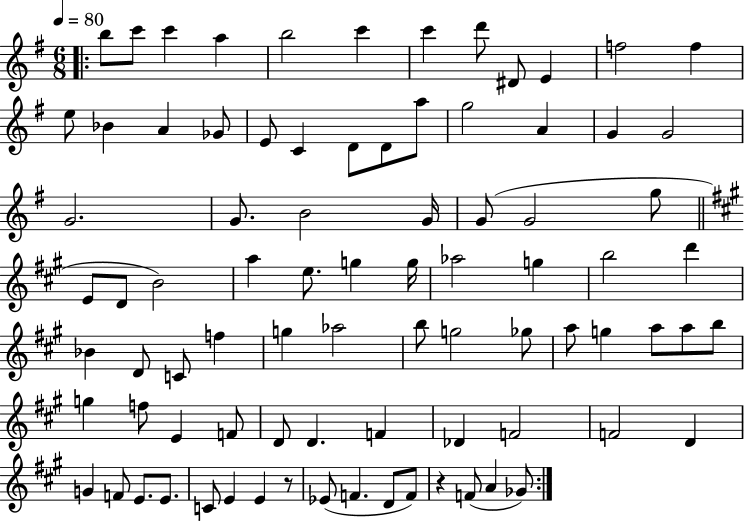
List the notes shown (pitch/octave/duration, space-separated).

B5/e C6/e C6/q A5/q B5/h C6/q C6/q D6/e D#4/e E4/q F5/h F5/q E5/e Bb4/q A4/q Gb4/e E4/e C4/q D4/e D4/e A5/e G5/h A4/q G4/q G4/h G4/h. G4/e. B4/h G4/s G4/e G4/h G5/e E4/e D4/e B4/h A5/q E5/e. G5/q G5/s Ab5/h G5/q B5/h D6/q Bb4/q D4/e C4/e F5/q G5/q Ab5/h B5/e G5/h Gb5/e A5/e G5/q A5/e A5/e B5/e G5/q F5/e E4/q F4/e D4/e D4/q. F4/q Db4/q F4/h F4/h D4/q G4/q F4/e E4/e. E4/e. C4/e E4/q E4/q R/e Eb4/e F4/q. D4/e F4/e R/q F4/e A4/q Gb4/e